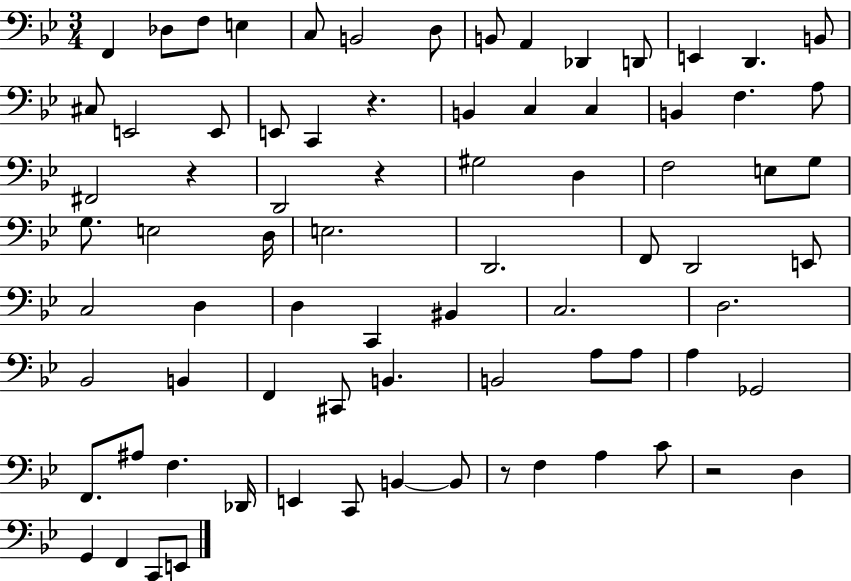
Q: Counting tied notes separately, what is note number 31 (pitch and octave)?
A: E3